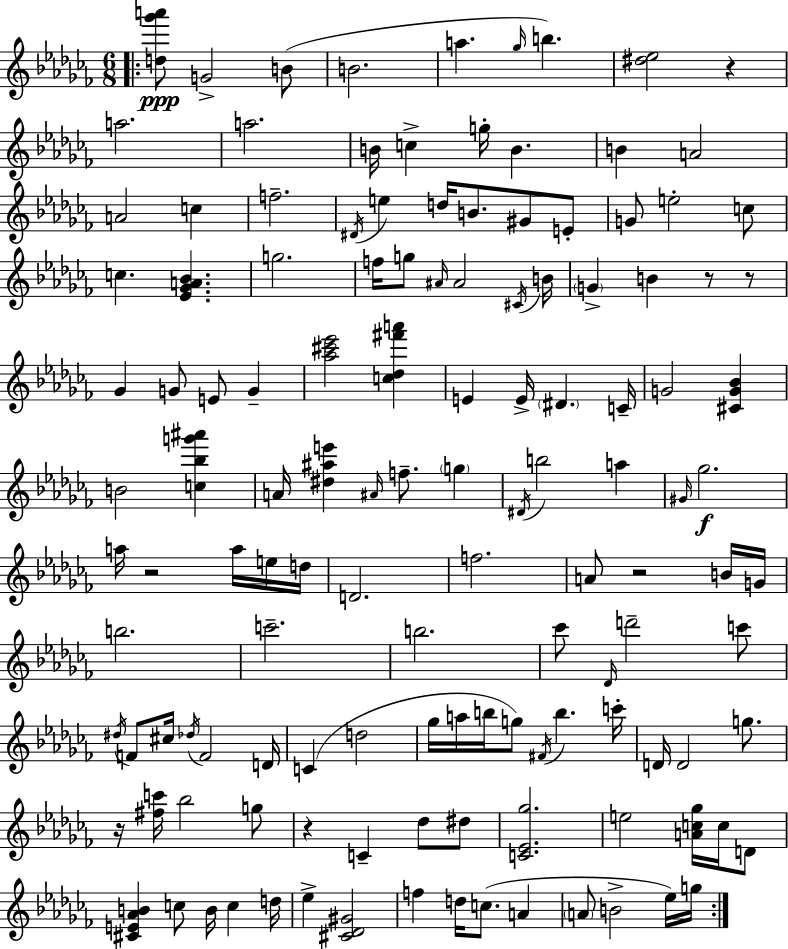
{
  \clef treble
  \numericTimeSignature
  \time 6/8
  \key aes \minor
  \repeat volta 2 { \bar ".|:" <d'' ges''' a'''>8\ppp g'2-> b'8( | b'2. | a''4. \grace { ges''16 } b''4.) | <dis'' ees''>2 r4 | \break a''2. | a''2. | b'16 c''4-> g''16-. b'4. | b'4 a'2 | \break a'2 c''4 | f''2.-- | \acciaccatura { dis'16 } e''4 d''16 b'8. gis'8 e'8-. | g'8 e''2-. c''8 | \break c''4. <ees' ges' a' bes'>4. | g''2. | f''16 g''8 \grace { ais'16 } ais'2 \acciaccatura { cis'16 } b'16 | \parenthesize g'4-> b'4 r8 r8 | \break ges'4 g'8 e'8 g'4-- | <aes'' cis''' ees'''>2 <c'' des'' fis''' a'''>4 | e'4 e'16-> \parenthesize dis'4. c'16-- | g'2 <cis' g' bes'>4 | \break b'2 <c'' bes'' g''' ais'''>4 | a'16 <dis'' ais'' e'''>4 \grace { ais'16 } f''8.-- \parenthesize g''4 | \acciaccatura { dis'16 } b''2 a''4 | \grace { gis'16 } ges''2.\f | \break a''16 r2 a''16 e''16 d''16 | d'2. | f''2. | a'8 r2 b'16 g'16 | \break b''2. | c'''2.-- | b''2. | ces'''8 \grace { des'16 } d'''2-- c'''8 | \break \acciaccatura { dis''16 } f'8 cis''16 \acciaccatura { des''16 } f'2 d'16 | c'4( d''2 | ges''16 a''16 b''16 g''8) \acciaccatura { fis'16 } b''4. c'''16-. | d'16 d'2 g''8. | \break r16 <fis'' c'''>16 bes''2 g''8 | r4 c'4-- des''8 dis''8 | <c' ees' ges''>2. | e''2 <a' c'' ges''>16 c''16 d'8 | \break <cis' e' aes' b'>4 c''8 b'16 c''4 d''16 | ees''4-> <cis' des' gis'>2 | f''4 d''16 c''8.( a'4 | \parenthesize a'8 b'2-> ees''16) g''16 | \break }
}